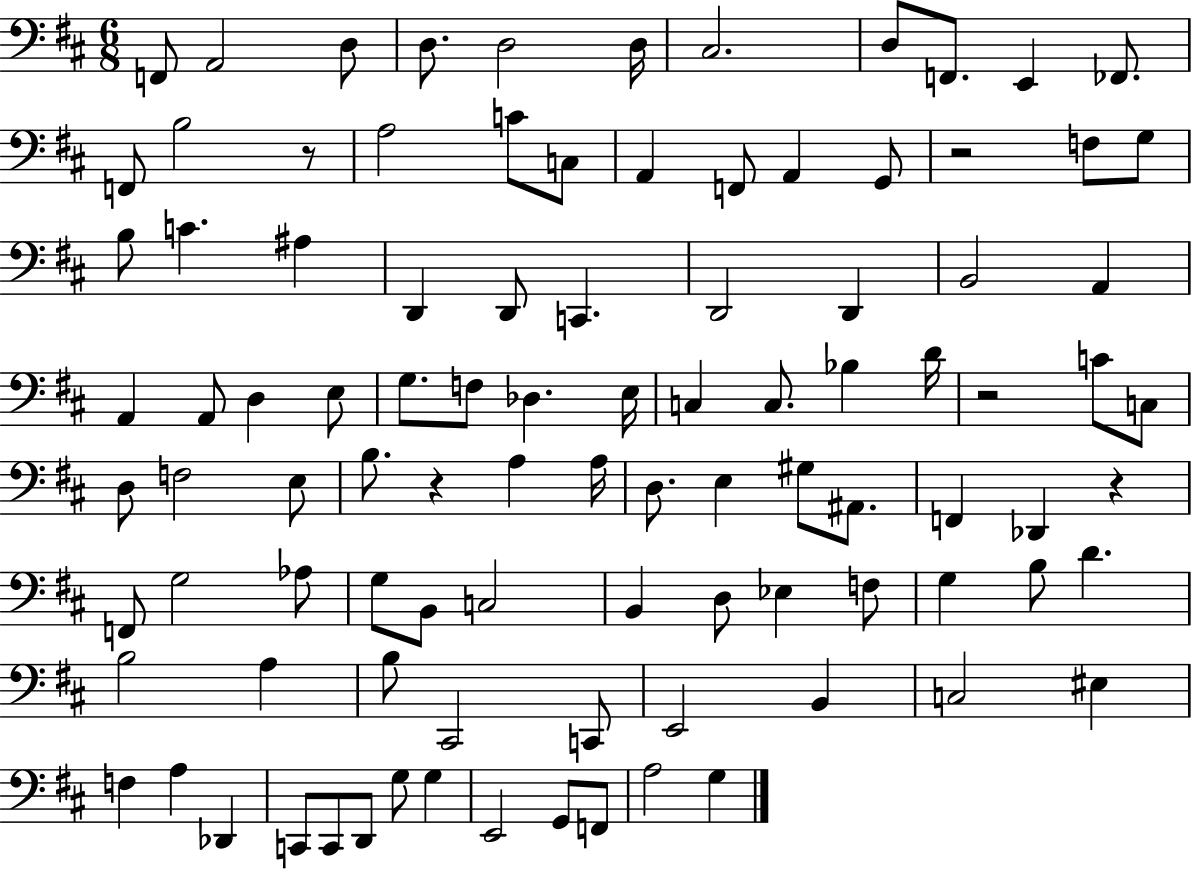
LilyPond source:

{
  \clef bass
  \numericTimeSignature
  \time 6/8
  \key d \major
  f,8 a,2 d8 | d8. d2 d16 | cis2. | d8 f,8. e,4 fes,8. | \break f,8 b2 r8 | a2 c'8 c8 | a,4 f,8 a,4 g,8 | r2 f8 g8 | \break b8 c'4. ais4 | d,4 d,8 c,4. | d,2 d,4 | b,2 a,4 | \break a,4 a,8 d4 e8 | g8. f8 des4. e16 | c4 c8. bes4 d'16 | r2 c'8 c8 | \break d8 f2 e8 | b8. r4 a4 a16 | d8. e4 gis8 ais,8. | f,4 des,4 r4 | \break f,8 g2 aes8 | g8 b,8 c2 | b,4 d8 ees4 f8 | g4 b8 d'4. | \break b2 a4 | b8 cis,2 c,8 | e,2 b,4 | c2 eis4 | \break f4 a4 des,4 | c,8 c,8 d,8 g8 g4 | e,2 g,8 f,8 | a2 g4 | \break \bar "|."
}